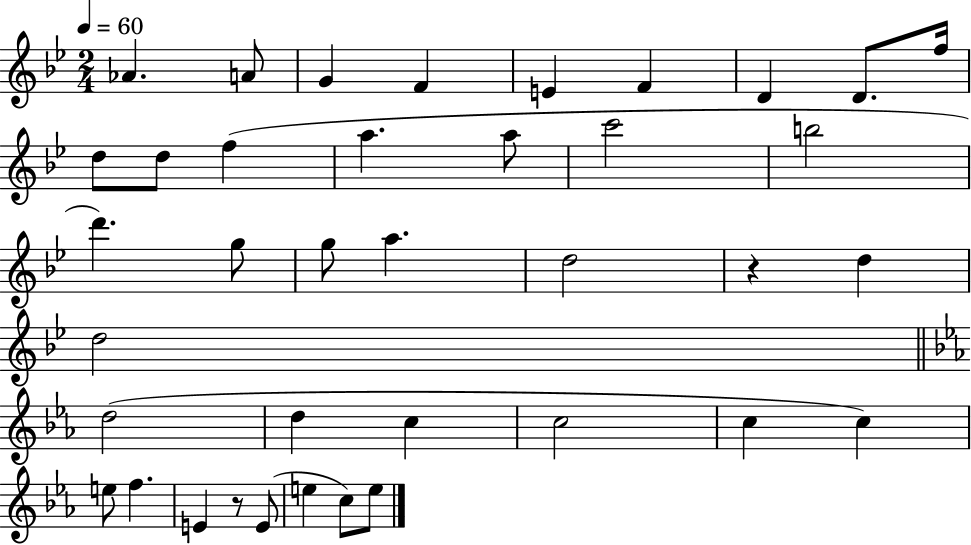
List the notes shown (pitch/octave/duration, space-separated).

Ab4/q. A4/e G4/q F4/q E4/q F4/q D4/q D4/e. F5/s D5/e D5/e F5/q A5/q. A5/e C6/h B5/h D6/q. G5/e G5/e A5/q. D5/h R/q D5/q D5/h D5/h D5/q C5/q C5/h C5/q C5/q E5/e F5/q. E4/q R/e E4/e E5/q C5/e E5/e